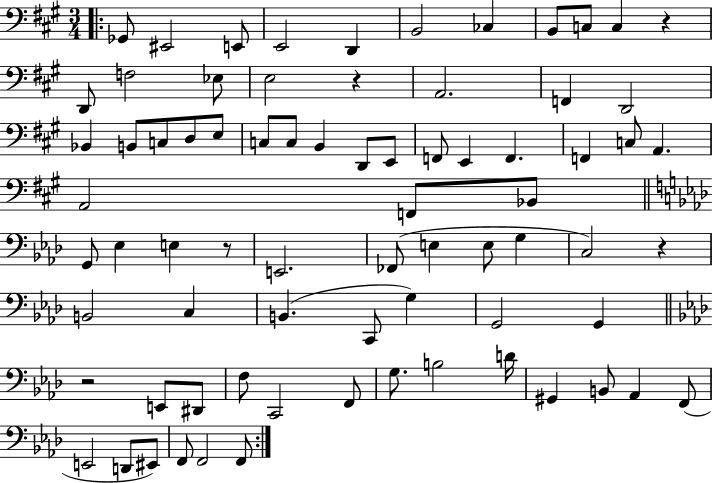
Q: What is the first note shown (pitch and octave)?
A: Gb2